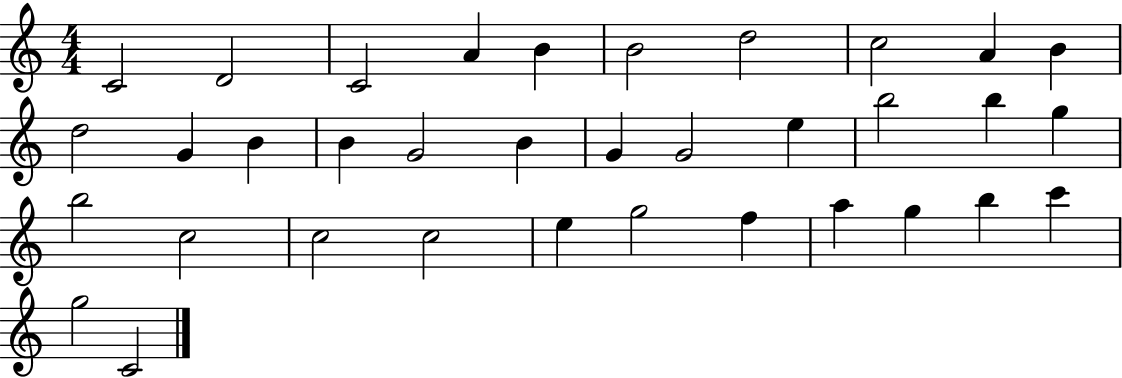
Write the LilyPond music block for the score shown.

{
  \clef treble
  \numericTimeSignature
  \time 4/4
  \key c \major
  c'2 d'2 | c'2 a'4 b'4 | b'2 d''2 | c''2 a'4 b'4 | \break d''2 g'4 b'4 | b'4 g'2 b'4 | g'4 g'2 e''4 | b''2 b''4 g''4 | \break b''2 c''2 | c''2 c''2 | e''4 g''2 f''4 | a''4 g''4 b''4 c'''4 | \break g''2 c'2 | \bar "|."
}